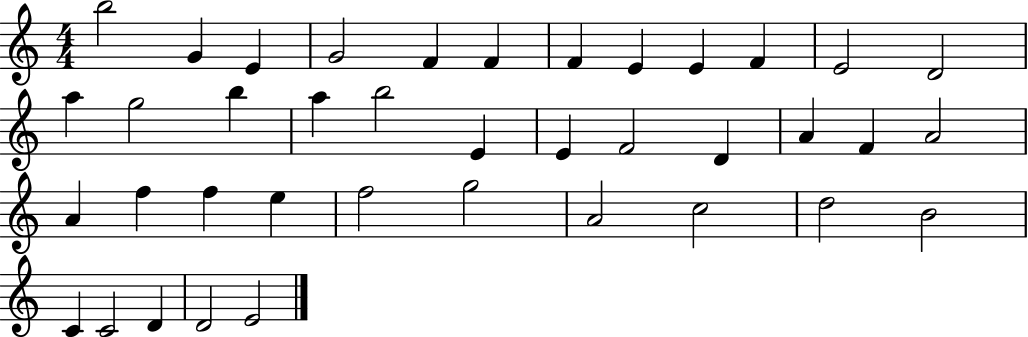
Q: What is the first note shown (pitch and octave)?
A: B5